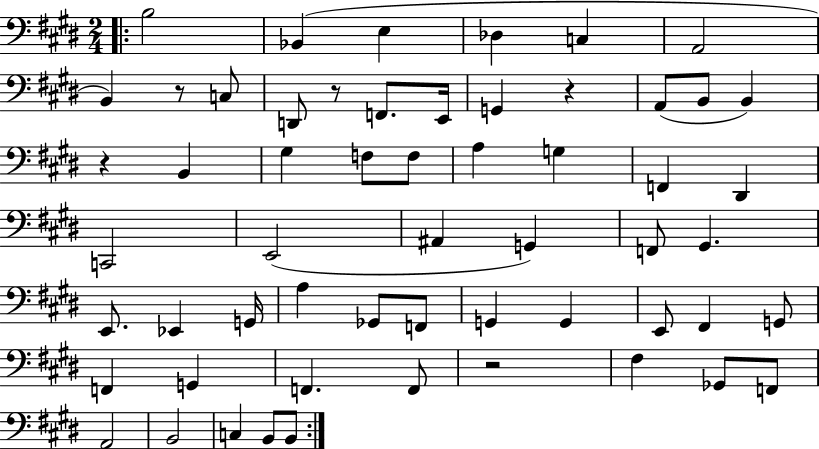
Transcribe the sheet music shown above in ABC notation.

X:1
T:
M:2/4
L:1/8
K:E clef=bass
|: B,4 | (_B,,2 E,2 | _D,2 =C,2 | A,,4 |
B,,2) z =C, | =D,, z =F,,3/2 E,,/2 | =G,,2 z2 | (A,, B,, B,,2) |
z2 B,,2 | G,2 =F, =F, | A,2 =G,2 | =F,,2 D,,2 |
=C,,4 | (E,,4 | ^A,,2 =G,,2) | =F,, G,,3 |
E,,3/2 _E,,2 =G,,/2 | A,2 _G,, =F,, | =G,,2 =G,,2 | E,, F,,2 =G,, |
=F,,2 =G,,2 | =F,,3 =F,, | z4 | F,2 _G,, =F,, |
A,,4 | B,,4 | =C,2 B,, B,, :|